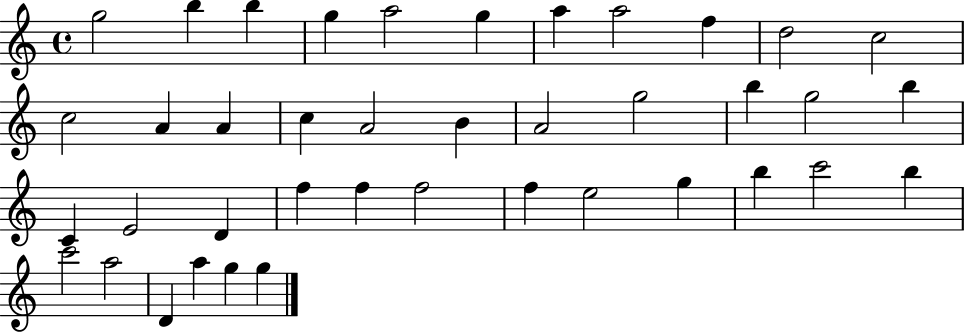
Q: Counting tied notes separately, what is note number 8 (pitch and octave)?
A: A5